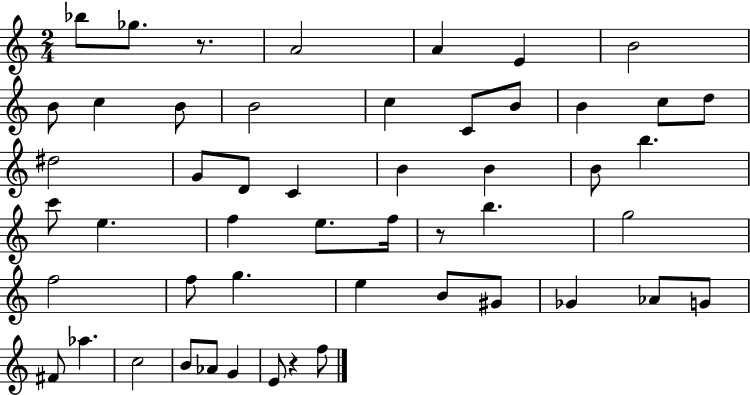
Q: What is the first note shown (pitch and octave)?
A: Bb5